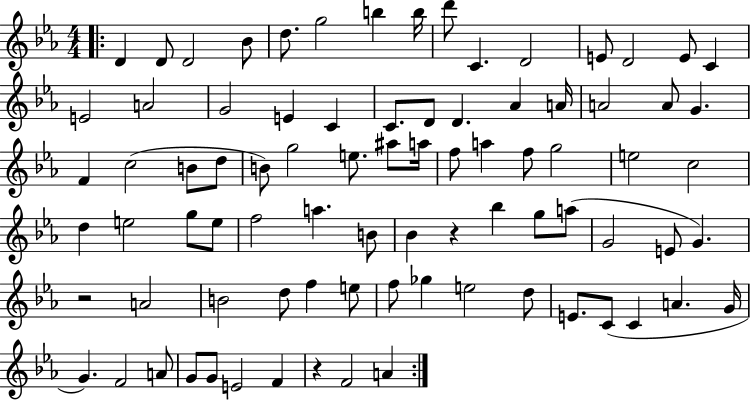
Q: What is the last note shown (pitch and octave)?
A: A4